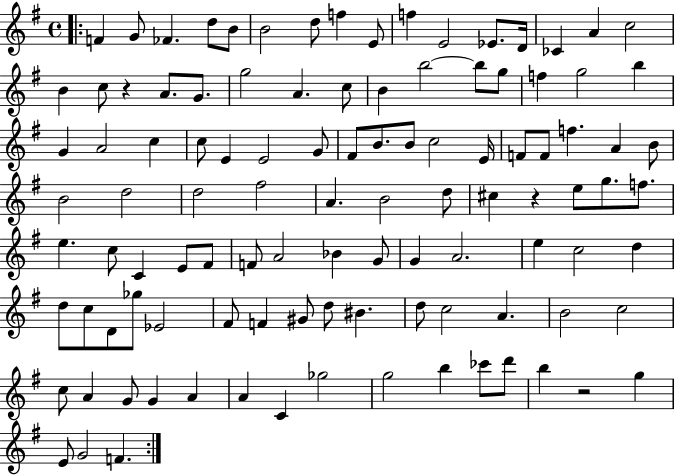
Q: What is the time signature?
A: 4/4